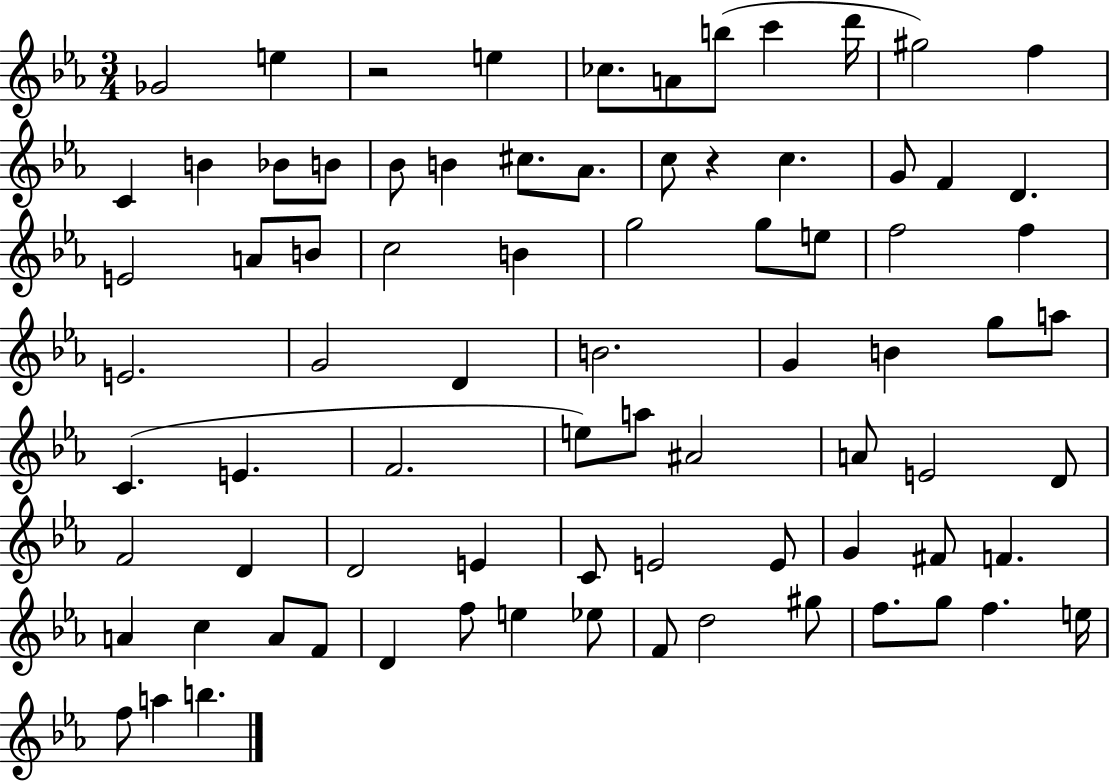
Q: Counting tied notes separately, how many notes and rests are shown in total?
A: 80